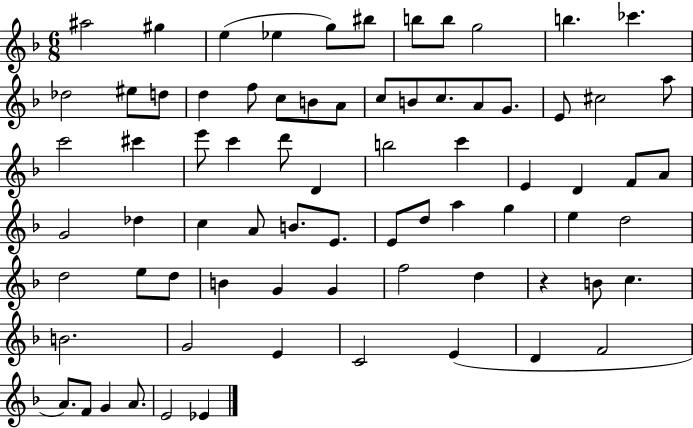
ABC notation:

X:1
T:
M:6/8
L:1/8
K:F
^a4 ^g2 | (e2 _e2 g) ^b | =b =b g4 | =b3 _c'3 |
_d4 ^e =d | d2 f c =B A | c =B c3/2 A G3/2 | E ^c4 a |
c'4 ^c'2 | e' c'2 d' D2 | =b4 c'2 | E2 D2 F A |
G4 _d2 | c2 A =B3/2 E3/2 | E d a2 g2 | e2 d4 |
d4 e d | =B2 G2 G2 | f4 d2 | z2 =B c3 |
=B6 | G4 E2 | C4 (E2 | D2 F4 |
A3/2) F G2 A3/2 | E4 _E2 |]